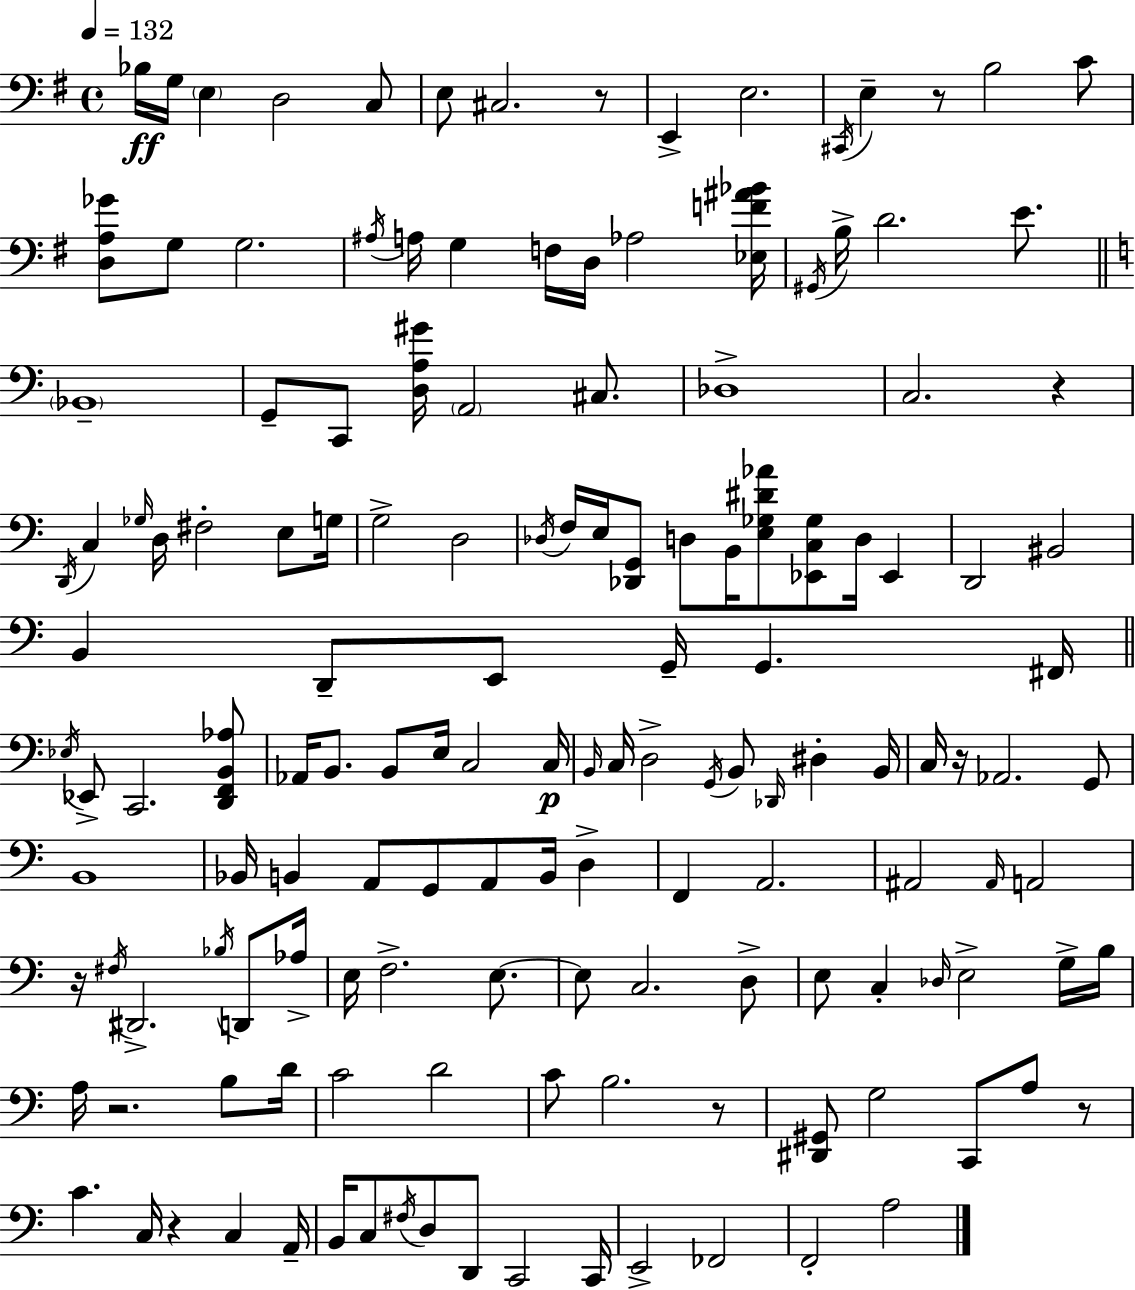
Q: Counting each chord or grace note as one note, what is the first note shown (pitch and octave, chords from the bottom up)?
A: Bb3